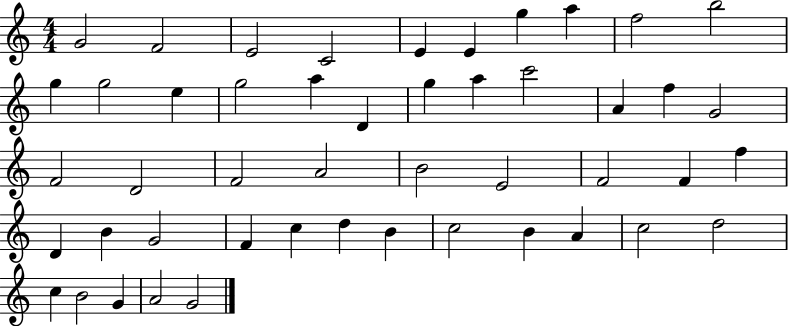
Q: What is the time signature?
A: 4/4